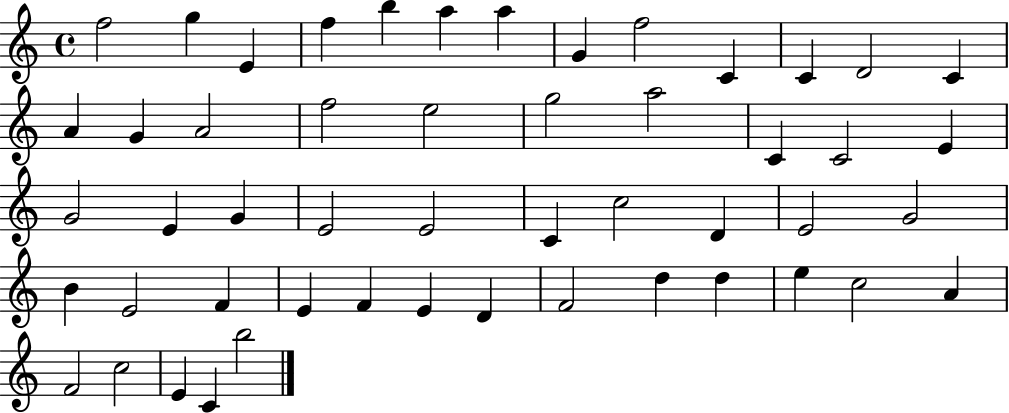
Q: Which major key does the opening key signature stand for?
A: C major